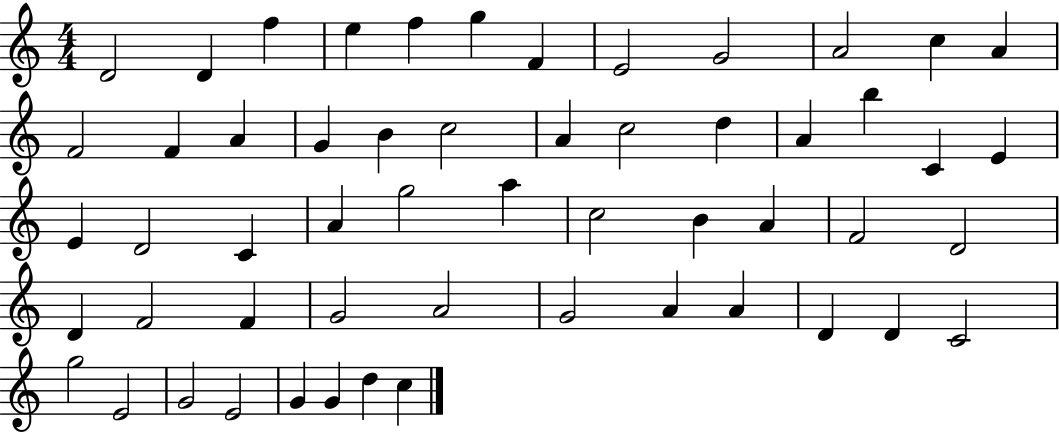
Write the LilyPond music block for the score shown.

{
  \clef treble
  \numericTimeSignature
  \time 4/4
  \key c \major
  d'2 d'4 f''4 | e''4 f''4 g''4 f'4 | e'2 g'2 | a'2 c''4 a'4 | \break f'2 f'4 a'4 | g'4 b'4 c''2 | a'4 c''2 d''4 | a'4 b''4 c'4 e'4 | \break e'4 d'2 c'4 | a'4 g''2 a''4 | c''2 b'4 a'4 | f'2 d'2 | \break d'4 f'2 f'4 | g'2 a'2 | g'2 a'4 a'4 | d'4 d'4 c'2 | \break g''2 e'2 | g'2 e'2 | g'4 g'4 d''4 c''4 | \bar "|."
}